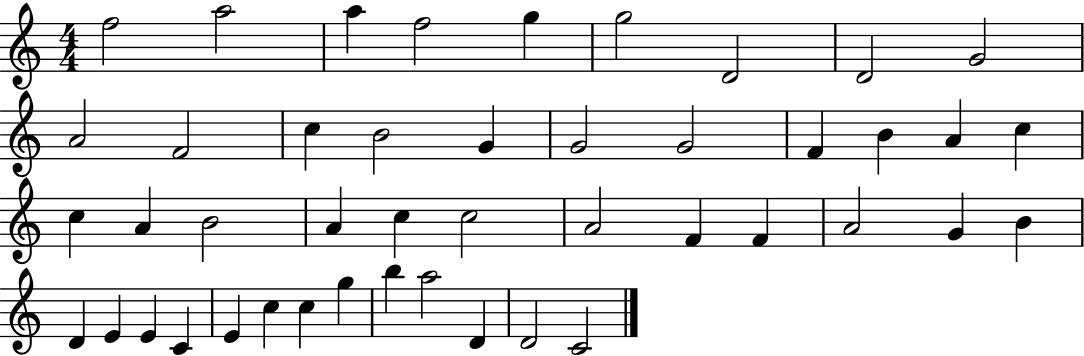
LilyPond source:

{
  \clef treble
  \numericTimeSignature
  \time 4/4
  \key c \major
  f''2 a''2 | a''4 f''2 g''4 | g''2 d'2 | d'2 g'2 | \break a'2 f'2 | c''4 b'2 g'4 | g'2 g'2 | f'4 b'4 a'4 c''4 | \break c''4 a'4 b'2 | a'4 c''4 c''2 | a'2 f'4 f'4 | a'2 g'4 b'4 | \break d'4 e'4 e'4 c'4 | e'4 c''4 c''4 g''4 | b''4 a''2 d'4 | d'2 c'2 | \break \bar "|."
}